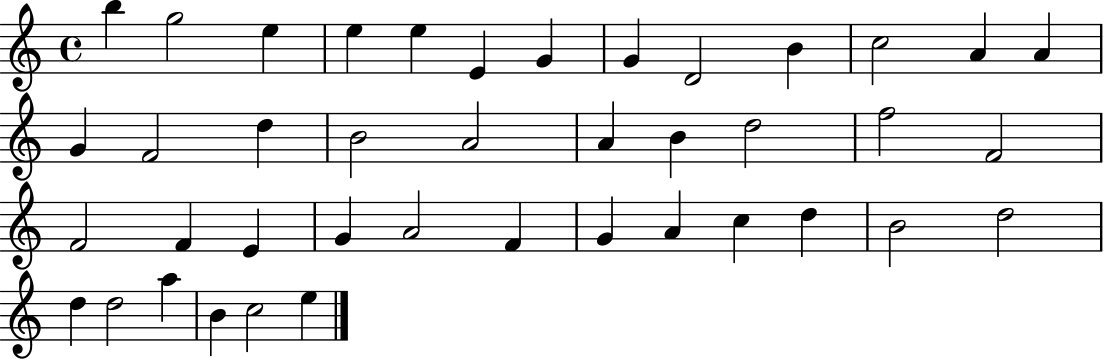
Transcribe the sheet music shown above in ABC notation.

X:1
T:
M:C
L:1/8
K:C
b2 g4 e2 | e2 e2 E2 G2 | G2 D4 B2 | c4 A2 A2 |
G2 F4 d2 | B4 A4 | A2 B2 d4 | f4 F4 |
F4 F2 E2 | G2 A4 F2 | G2 A2 c2 d2 | B4 d4 |
d2 d4 a2 | B2 c4 e2 |]